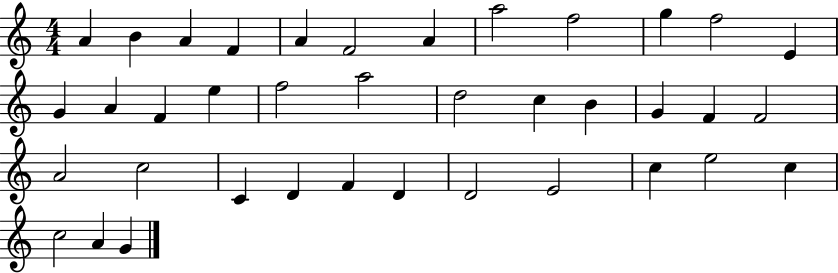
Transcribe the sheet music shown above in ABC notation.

X:1
T:
M:4/4
L:1/8
K:C
A2 B2 A2 F2 | A2 F4 A2 | a4 f4 | g2 f4 E2 |
G2 A2 F2 e2 | f4 a4 | d4 c2 B2 | G2 F2 F4 |
A4 c4 | C2 D2 F2 D2 | D4 E4 | c2 e4 c2 |
c4 A2 G2 |]